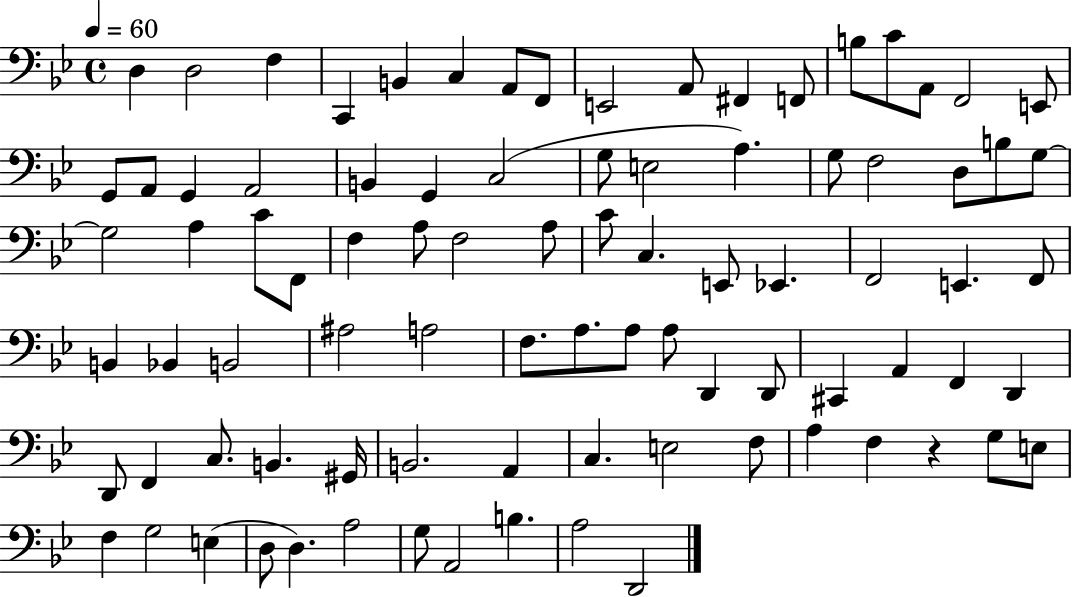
D3/q D3/h F3/q C2/q B2/q C3/q A2/e F2/e E2/h A2/e F#2/q F2/e B3/e C4/e A2/e F2/h E2/e G2/e A2/e G2/q A2/h B2/q G2/q C3/h G3/e E3/h A3/q. G3/e F3/h D3/e B3/e G3/e G3/h A3/q C4/e F2/e F3/q A3/e F3/h A3/e C4/e C3/q. E2/e Eb2/q. F2/h E2/q. F2/e B2/q Bb2/q B2/h A#3/h A3/h F3/e. A3/e. A3/e A3/e D2/q D2/e C#2/q A2/q F2/q D2/q D2/e F2/q C3/e. B2/q. G#2/s B2/h. A2/q C3/q. E3/h F3/e A3/q F3/q R/q G3/e E3/e F3/q G3/h E3/q D3/e D3/q. A3/h G3/e A2/h B3/q. A3/h D2/h